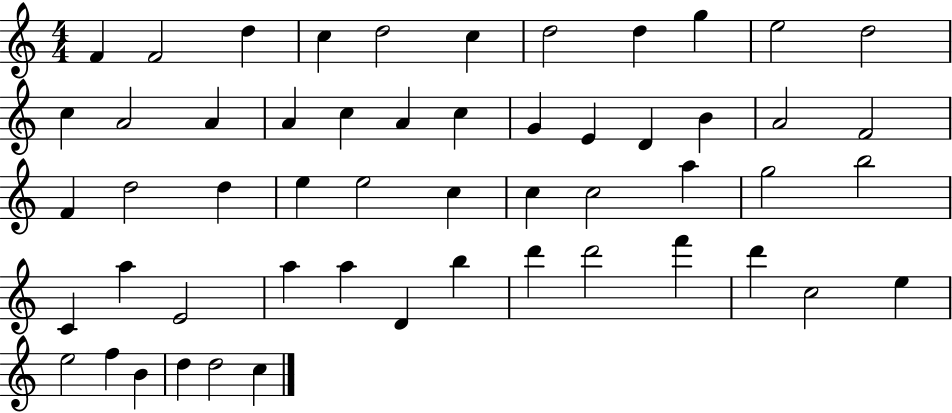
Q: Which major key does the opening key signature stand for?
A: C major